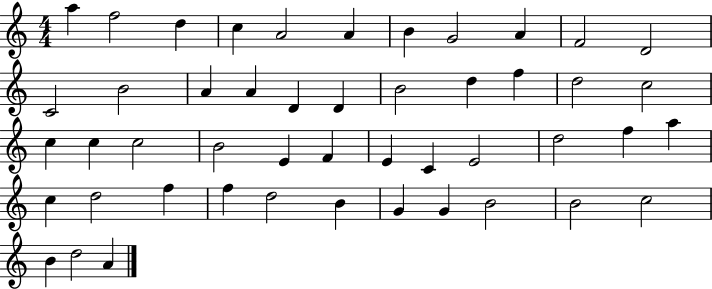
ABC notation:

X:1
T:
M:4/4
L:1/8
K:C
a2 f4 d2 | c2 A4 A2 | B2 G4 A2 | F4 D4 |
C4 B4 | A2 A2 D2 D2 | B4 d2 f2 | d4 c4 |
c2 c2 c4 | B4 E2 F2 | E2 C2 E4 | d4 f2 a2 |
c2 d4 f2 | f2 d4 B2 | G2 G2 B4 | B4 c4 |
B2 d4 A2 |]